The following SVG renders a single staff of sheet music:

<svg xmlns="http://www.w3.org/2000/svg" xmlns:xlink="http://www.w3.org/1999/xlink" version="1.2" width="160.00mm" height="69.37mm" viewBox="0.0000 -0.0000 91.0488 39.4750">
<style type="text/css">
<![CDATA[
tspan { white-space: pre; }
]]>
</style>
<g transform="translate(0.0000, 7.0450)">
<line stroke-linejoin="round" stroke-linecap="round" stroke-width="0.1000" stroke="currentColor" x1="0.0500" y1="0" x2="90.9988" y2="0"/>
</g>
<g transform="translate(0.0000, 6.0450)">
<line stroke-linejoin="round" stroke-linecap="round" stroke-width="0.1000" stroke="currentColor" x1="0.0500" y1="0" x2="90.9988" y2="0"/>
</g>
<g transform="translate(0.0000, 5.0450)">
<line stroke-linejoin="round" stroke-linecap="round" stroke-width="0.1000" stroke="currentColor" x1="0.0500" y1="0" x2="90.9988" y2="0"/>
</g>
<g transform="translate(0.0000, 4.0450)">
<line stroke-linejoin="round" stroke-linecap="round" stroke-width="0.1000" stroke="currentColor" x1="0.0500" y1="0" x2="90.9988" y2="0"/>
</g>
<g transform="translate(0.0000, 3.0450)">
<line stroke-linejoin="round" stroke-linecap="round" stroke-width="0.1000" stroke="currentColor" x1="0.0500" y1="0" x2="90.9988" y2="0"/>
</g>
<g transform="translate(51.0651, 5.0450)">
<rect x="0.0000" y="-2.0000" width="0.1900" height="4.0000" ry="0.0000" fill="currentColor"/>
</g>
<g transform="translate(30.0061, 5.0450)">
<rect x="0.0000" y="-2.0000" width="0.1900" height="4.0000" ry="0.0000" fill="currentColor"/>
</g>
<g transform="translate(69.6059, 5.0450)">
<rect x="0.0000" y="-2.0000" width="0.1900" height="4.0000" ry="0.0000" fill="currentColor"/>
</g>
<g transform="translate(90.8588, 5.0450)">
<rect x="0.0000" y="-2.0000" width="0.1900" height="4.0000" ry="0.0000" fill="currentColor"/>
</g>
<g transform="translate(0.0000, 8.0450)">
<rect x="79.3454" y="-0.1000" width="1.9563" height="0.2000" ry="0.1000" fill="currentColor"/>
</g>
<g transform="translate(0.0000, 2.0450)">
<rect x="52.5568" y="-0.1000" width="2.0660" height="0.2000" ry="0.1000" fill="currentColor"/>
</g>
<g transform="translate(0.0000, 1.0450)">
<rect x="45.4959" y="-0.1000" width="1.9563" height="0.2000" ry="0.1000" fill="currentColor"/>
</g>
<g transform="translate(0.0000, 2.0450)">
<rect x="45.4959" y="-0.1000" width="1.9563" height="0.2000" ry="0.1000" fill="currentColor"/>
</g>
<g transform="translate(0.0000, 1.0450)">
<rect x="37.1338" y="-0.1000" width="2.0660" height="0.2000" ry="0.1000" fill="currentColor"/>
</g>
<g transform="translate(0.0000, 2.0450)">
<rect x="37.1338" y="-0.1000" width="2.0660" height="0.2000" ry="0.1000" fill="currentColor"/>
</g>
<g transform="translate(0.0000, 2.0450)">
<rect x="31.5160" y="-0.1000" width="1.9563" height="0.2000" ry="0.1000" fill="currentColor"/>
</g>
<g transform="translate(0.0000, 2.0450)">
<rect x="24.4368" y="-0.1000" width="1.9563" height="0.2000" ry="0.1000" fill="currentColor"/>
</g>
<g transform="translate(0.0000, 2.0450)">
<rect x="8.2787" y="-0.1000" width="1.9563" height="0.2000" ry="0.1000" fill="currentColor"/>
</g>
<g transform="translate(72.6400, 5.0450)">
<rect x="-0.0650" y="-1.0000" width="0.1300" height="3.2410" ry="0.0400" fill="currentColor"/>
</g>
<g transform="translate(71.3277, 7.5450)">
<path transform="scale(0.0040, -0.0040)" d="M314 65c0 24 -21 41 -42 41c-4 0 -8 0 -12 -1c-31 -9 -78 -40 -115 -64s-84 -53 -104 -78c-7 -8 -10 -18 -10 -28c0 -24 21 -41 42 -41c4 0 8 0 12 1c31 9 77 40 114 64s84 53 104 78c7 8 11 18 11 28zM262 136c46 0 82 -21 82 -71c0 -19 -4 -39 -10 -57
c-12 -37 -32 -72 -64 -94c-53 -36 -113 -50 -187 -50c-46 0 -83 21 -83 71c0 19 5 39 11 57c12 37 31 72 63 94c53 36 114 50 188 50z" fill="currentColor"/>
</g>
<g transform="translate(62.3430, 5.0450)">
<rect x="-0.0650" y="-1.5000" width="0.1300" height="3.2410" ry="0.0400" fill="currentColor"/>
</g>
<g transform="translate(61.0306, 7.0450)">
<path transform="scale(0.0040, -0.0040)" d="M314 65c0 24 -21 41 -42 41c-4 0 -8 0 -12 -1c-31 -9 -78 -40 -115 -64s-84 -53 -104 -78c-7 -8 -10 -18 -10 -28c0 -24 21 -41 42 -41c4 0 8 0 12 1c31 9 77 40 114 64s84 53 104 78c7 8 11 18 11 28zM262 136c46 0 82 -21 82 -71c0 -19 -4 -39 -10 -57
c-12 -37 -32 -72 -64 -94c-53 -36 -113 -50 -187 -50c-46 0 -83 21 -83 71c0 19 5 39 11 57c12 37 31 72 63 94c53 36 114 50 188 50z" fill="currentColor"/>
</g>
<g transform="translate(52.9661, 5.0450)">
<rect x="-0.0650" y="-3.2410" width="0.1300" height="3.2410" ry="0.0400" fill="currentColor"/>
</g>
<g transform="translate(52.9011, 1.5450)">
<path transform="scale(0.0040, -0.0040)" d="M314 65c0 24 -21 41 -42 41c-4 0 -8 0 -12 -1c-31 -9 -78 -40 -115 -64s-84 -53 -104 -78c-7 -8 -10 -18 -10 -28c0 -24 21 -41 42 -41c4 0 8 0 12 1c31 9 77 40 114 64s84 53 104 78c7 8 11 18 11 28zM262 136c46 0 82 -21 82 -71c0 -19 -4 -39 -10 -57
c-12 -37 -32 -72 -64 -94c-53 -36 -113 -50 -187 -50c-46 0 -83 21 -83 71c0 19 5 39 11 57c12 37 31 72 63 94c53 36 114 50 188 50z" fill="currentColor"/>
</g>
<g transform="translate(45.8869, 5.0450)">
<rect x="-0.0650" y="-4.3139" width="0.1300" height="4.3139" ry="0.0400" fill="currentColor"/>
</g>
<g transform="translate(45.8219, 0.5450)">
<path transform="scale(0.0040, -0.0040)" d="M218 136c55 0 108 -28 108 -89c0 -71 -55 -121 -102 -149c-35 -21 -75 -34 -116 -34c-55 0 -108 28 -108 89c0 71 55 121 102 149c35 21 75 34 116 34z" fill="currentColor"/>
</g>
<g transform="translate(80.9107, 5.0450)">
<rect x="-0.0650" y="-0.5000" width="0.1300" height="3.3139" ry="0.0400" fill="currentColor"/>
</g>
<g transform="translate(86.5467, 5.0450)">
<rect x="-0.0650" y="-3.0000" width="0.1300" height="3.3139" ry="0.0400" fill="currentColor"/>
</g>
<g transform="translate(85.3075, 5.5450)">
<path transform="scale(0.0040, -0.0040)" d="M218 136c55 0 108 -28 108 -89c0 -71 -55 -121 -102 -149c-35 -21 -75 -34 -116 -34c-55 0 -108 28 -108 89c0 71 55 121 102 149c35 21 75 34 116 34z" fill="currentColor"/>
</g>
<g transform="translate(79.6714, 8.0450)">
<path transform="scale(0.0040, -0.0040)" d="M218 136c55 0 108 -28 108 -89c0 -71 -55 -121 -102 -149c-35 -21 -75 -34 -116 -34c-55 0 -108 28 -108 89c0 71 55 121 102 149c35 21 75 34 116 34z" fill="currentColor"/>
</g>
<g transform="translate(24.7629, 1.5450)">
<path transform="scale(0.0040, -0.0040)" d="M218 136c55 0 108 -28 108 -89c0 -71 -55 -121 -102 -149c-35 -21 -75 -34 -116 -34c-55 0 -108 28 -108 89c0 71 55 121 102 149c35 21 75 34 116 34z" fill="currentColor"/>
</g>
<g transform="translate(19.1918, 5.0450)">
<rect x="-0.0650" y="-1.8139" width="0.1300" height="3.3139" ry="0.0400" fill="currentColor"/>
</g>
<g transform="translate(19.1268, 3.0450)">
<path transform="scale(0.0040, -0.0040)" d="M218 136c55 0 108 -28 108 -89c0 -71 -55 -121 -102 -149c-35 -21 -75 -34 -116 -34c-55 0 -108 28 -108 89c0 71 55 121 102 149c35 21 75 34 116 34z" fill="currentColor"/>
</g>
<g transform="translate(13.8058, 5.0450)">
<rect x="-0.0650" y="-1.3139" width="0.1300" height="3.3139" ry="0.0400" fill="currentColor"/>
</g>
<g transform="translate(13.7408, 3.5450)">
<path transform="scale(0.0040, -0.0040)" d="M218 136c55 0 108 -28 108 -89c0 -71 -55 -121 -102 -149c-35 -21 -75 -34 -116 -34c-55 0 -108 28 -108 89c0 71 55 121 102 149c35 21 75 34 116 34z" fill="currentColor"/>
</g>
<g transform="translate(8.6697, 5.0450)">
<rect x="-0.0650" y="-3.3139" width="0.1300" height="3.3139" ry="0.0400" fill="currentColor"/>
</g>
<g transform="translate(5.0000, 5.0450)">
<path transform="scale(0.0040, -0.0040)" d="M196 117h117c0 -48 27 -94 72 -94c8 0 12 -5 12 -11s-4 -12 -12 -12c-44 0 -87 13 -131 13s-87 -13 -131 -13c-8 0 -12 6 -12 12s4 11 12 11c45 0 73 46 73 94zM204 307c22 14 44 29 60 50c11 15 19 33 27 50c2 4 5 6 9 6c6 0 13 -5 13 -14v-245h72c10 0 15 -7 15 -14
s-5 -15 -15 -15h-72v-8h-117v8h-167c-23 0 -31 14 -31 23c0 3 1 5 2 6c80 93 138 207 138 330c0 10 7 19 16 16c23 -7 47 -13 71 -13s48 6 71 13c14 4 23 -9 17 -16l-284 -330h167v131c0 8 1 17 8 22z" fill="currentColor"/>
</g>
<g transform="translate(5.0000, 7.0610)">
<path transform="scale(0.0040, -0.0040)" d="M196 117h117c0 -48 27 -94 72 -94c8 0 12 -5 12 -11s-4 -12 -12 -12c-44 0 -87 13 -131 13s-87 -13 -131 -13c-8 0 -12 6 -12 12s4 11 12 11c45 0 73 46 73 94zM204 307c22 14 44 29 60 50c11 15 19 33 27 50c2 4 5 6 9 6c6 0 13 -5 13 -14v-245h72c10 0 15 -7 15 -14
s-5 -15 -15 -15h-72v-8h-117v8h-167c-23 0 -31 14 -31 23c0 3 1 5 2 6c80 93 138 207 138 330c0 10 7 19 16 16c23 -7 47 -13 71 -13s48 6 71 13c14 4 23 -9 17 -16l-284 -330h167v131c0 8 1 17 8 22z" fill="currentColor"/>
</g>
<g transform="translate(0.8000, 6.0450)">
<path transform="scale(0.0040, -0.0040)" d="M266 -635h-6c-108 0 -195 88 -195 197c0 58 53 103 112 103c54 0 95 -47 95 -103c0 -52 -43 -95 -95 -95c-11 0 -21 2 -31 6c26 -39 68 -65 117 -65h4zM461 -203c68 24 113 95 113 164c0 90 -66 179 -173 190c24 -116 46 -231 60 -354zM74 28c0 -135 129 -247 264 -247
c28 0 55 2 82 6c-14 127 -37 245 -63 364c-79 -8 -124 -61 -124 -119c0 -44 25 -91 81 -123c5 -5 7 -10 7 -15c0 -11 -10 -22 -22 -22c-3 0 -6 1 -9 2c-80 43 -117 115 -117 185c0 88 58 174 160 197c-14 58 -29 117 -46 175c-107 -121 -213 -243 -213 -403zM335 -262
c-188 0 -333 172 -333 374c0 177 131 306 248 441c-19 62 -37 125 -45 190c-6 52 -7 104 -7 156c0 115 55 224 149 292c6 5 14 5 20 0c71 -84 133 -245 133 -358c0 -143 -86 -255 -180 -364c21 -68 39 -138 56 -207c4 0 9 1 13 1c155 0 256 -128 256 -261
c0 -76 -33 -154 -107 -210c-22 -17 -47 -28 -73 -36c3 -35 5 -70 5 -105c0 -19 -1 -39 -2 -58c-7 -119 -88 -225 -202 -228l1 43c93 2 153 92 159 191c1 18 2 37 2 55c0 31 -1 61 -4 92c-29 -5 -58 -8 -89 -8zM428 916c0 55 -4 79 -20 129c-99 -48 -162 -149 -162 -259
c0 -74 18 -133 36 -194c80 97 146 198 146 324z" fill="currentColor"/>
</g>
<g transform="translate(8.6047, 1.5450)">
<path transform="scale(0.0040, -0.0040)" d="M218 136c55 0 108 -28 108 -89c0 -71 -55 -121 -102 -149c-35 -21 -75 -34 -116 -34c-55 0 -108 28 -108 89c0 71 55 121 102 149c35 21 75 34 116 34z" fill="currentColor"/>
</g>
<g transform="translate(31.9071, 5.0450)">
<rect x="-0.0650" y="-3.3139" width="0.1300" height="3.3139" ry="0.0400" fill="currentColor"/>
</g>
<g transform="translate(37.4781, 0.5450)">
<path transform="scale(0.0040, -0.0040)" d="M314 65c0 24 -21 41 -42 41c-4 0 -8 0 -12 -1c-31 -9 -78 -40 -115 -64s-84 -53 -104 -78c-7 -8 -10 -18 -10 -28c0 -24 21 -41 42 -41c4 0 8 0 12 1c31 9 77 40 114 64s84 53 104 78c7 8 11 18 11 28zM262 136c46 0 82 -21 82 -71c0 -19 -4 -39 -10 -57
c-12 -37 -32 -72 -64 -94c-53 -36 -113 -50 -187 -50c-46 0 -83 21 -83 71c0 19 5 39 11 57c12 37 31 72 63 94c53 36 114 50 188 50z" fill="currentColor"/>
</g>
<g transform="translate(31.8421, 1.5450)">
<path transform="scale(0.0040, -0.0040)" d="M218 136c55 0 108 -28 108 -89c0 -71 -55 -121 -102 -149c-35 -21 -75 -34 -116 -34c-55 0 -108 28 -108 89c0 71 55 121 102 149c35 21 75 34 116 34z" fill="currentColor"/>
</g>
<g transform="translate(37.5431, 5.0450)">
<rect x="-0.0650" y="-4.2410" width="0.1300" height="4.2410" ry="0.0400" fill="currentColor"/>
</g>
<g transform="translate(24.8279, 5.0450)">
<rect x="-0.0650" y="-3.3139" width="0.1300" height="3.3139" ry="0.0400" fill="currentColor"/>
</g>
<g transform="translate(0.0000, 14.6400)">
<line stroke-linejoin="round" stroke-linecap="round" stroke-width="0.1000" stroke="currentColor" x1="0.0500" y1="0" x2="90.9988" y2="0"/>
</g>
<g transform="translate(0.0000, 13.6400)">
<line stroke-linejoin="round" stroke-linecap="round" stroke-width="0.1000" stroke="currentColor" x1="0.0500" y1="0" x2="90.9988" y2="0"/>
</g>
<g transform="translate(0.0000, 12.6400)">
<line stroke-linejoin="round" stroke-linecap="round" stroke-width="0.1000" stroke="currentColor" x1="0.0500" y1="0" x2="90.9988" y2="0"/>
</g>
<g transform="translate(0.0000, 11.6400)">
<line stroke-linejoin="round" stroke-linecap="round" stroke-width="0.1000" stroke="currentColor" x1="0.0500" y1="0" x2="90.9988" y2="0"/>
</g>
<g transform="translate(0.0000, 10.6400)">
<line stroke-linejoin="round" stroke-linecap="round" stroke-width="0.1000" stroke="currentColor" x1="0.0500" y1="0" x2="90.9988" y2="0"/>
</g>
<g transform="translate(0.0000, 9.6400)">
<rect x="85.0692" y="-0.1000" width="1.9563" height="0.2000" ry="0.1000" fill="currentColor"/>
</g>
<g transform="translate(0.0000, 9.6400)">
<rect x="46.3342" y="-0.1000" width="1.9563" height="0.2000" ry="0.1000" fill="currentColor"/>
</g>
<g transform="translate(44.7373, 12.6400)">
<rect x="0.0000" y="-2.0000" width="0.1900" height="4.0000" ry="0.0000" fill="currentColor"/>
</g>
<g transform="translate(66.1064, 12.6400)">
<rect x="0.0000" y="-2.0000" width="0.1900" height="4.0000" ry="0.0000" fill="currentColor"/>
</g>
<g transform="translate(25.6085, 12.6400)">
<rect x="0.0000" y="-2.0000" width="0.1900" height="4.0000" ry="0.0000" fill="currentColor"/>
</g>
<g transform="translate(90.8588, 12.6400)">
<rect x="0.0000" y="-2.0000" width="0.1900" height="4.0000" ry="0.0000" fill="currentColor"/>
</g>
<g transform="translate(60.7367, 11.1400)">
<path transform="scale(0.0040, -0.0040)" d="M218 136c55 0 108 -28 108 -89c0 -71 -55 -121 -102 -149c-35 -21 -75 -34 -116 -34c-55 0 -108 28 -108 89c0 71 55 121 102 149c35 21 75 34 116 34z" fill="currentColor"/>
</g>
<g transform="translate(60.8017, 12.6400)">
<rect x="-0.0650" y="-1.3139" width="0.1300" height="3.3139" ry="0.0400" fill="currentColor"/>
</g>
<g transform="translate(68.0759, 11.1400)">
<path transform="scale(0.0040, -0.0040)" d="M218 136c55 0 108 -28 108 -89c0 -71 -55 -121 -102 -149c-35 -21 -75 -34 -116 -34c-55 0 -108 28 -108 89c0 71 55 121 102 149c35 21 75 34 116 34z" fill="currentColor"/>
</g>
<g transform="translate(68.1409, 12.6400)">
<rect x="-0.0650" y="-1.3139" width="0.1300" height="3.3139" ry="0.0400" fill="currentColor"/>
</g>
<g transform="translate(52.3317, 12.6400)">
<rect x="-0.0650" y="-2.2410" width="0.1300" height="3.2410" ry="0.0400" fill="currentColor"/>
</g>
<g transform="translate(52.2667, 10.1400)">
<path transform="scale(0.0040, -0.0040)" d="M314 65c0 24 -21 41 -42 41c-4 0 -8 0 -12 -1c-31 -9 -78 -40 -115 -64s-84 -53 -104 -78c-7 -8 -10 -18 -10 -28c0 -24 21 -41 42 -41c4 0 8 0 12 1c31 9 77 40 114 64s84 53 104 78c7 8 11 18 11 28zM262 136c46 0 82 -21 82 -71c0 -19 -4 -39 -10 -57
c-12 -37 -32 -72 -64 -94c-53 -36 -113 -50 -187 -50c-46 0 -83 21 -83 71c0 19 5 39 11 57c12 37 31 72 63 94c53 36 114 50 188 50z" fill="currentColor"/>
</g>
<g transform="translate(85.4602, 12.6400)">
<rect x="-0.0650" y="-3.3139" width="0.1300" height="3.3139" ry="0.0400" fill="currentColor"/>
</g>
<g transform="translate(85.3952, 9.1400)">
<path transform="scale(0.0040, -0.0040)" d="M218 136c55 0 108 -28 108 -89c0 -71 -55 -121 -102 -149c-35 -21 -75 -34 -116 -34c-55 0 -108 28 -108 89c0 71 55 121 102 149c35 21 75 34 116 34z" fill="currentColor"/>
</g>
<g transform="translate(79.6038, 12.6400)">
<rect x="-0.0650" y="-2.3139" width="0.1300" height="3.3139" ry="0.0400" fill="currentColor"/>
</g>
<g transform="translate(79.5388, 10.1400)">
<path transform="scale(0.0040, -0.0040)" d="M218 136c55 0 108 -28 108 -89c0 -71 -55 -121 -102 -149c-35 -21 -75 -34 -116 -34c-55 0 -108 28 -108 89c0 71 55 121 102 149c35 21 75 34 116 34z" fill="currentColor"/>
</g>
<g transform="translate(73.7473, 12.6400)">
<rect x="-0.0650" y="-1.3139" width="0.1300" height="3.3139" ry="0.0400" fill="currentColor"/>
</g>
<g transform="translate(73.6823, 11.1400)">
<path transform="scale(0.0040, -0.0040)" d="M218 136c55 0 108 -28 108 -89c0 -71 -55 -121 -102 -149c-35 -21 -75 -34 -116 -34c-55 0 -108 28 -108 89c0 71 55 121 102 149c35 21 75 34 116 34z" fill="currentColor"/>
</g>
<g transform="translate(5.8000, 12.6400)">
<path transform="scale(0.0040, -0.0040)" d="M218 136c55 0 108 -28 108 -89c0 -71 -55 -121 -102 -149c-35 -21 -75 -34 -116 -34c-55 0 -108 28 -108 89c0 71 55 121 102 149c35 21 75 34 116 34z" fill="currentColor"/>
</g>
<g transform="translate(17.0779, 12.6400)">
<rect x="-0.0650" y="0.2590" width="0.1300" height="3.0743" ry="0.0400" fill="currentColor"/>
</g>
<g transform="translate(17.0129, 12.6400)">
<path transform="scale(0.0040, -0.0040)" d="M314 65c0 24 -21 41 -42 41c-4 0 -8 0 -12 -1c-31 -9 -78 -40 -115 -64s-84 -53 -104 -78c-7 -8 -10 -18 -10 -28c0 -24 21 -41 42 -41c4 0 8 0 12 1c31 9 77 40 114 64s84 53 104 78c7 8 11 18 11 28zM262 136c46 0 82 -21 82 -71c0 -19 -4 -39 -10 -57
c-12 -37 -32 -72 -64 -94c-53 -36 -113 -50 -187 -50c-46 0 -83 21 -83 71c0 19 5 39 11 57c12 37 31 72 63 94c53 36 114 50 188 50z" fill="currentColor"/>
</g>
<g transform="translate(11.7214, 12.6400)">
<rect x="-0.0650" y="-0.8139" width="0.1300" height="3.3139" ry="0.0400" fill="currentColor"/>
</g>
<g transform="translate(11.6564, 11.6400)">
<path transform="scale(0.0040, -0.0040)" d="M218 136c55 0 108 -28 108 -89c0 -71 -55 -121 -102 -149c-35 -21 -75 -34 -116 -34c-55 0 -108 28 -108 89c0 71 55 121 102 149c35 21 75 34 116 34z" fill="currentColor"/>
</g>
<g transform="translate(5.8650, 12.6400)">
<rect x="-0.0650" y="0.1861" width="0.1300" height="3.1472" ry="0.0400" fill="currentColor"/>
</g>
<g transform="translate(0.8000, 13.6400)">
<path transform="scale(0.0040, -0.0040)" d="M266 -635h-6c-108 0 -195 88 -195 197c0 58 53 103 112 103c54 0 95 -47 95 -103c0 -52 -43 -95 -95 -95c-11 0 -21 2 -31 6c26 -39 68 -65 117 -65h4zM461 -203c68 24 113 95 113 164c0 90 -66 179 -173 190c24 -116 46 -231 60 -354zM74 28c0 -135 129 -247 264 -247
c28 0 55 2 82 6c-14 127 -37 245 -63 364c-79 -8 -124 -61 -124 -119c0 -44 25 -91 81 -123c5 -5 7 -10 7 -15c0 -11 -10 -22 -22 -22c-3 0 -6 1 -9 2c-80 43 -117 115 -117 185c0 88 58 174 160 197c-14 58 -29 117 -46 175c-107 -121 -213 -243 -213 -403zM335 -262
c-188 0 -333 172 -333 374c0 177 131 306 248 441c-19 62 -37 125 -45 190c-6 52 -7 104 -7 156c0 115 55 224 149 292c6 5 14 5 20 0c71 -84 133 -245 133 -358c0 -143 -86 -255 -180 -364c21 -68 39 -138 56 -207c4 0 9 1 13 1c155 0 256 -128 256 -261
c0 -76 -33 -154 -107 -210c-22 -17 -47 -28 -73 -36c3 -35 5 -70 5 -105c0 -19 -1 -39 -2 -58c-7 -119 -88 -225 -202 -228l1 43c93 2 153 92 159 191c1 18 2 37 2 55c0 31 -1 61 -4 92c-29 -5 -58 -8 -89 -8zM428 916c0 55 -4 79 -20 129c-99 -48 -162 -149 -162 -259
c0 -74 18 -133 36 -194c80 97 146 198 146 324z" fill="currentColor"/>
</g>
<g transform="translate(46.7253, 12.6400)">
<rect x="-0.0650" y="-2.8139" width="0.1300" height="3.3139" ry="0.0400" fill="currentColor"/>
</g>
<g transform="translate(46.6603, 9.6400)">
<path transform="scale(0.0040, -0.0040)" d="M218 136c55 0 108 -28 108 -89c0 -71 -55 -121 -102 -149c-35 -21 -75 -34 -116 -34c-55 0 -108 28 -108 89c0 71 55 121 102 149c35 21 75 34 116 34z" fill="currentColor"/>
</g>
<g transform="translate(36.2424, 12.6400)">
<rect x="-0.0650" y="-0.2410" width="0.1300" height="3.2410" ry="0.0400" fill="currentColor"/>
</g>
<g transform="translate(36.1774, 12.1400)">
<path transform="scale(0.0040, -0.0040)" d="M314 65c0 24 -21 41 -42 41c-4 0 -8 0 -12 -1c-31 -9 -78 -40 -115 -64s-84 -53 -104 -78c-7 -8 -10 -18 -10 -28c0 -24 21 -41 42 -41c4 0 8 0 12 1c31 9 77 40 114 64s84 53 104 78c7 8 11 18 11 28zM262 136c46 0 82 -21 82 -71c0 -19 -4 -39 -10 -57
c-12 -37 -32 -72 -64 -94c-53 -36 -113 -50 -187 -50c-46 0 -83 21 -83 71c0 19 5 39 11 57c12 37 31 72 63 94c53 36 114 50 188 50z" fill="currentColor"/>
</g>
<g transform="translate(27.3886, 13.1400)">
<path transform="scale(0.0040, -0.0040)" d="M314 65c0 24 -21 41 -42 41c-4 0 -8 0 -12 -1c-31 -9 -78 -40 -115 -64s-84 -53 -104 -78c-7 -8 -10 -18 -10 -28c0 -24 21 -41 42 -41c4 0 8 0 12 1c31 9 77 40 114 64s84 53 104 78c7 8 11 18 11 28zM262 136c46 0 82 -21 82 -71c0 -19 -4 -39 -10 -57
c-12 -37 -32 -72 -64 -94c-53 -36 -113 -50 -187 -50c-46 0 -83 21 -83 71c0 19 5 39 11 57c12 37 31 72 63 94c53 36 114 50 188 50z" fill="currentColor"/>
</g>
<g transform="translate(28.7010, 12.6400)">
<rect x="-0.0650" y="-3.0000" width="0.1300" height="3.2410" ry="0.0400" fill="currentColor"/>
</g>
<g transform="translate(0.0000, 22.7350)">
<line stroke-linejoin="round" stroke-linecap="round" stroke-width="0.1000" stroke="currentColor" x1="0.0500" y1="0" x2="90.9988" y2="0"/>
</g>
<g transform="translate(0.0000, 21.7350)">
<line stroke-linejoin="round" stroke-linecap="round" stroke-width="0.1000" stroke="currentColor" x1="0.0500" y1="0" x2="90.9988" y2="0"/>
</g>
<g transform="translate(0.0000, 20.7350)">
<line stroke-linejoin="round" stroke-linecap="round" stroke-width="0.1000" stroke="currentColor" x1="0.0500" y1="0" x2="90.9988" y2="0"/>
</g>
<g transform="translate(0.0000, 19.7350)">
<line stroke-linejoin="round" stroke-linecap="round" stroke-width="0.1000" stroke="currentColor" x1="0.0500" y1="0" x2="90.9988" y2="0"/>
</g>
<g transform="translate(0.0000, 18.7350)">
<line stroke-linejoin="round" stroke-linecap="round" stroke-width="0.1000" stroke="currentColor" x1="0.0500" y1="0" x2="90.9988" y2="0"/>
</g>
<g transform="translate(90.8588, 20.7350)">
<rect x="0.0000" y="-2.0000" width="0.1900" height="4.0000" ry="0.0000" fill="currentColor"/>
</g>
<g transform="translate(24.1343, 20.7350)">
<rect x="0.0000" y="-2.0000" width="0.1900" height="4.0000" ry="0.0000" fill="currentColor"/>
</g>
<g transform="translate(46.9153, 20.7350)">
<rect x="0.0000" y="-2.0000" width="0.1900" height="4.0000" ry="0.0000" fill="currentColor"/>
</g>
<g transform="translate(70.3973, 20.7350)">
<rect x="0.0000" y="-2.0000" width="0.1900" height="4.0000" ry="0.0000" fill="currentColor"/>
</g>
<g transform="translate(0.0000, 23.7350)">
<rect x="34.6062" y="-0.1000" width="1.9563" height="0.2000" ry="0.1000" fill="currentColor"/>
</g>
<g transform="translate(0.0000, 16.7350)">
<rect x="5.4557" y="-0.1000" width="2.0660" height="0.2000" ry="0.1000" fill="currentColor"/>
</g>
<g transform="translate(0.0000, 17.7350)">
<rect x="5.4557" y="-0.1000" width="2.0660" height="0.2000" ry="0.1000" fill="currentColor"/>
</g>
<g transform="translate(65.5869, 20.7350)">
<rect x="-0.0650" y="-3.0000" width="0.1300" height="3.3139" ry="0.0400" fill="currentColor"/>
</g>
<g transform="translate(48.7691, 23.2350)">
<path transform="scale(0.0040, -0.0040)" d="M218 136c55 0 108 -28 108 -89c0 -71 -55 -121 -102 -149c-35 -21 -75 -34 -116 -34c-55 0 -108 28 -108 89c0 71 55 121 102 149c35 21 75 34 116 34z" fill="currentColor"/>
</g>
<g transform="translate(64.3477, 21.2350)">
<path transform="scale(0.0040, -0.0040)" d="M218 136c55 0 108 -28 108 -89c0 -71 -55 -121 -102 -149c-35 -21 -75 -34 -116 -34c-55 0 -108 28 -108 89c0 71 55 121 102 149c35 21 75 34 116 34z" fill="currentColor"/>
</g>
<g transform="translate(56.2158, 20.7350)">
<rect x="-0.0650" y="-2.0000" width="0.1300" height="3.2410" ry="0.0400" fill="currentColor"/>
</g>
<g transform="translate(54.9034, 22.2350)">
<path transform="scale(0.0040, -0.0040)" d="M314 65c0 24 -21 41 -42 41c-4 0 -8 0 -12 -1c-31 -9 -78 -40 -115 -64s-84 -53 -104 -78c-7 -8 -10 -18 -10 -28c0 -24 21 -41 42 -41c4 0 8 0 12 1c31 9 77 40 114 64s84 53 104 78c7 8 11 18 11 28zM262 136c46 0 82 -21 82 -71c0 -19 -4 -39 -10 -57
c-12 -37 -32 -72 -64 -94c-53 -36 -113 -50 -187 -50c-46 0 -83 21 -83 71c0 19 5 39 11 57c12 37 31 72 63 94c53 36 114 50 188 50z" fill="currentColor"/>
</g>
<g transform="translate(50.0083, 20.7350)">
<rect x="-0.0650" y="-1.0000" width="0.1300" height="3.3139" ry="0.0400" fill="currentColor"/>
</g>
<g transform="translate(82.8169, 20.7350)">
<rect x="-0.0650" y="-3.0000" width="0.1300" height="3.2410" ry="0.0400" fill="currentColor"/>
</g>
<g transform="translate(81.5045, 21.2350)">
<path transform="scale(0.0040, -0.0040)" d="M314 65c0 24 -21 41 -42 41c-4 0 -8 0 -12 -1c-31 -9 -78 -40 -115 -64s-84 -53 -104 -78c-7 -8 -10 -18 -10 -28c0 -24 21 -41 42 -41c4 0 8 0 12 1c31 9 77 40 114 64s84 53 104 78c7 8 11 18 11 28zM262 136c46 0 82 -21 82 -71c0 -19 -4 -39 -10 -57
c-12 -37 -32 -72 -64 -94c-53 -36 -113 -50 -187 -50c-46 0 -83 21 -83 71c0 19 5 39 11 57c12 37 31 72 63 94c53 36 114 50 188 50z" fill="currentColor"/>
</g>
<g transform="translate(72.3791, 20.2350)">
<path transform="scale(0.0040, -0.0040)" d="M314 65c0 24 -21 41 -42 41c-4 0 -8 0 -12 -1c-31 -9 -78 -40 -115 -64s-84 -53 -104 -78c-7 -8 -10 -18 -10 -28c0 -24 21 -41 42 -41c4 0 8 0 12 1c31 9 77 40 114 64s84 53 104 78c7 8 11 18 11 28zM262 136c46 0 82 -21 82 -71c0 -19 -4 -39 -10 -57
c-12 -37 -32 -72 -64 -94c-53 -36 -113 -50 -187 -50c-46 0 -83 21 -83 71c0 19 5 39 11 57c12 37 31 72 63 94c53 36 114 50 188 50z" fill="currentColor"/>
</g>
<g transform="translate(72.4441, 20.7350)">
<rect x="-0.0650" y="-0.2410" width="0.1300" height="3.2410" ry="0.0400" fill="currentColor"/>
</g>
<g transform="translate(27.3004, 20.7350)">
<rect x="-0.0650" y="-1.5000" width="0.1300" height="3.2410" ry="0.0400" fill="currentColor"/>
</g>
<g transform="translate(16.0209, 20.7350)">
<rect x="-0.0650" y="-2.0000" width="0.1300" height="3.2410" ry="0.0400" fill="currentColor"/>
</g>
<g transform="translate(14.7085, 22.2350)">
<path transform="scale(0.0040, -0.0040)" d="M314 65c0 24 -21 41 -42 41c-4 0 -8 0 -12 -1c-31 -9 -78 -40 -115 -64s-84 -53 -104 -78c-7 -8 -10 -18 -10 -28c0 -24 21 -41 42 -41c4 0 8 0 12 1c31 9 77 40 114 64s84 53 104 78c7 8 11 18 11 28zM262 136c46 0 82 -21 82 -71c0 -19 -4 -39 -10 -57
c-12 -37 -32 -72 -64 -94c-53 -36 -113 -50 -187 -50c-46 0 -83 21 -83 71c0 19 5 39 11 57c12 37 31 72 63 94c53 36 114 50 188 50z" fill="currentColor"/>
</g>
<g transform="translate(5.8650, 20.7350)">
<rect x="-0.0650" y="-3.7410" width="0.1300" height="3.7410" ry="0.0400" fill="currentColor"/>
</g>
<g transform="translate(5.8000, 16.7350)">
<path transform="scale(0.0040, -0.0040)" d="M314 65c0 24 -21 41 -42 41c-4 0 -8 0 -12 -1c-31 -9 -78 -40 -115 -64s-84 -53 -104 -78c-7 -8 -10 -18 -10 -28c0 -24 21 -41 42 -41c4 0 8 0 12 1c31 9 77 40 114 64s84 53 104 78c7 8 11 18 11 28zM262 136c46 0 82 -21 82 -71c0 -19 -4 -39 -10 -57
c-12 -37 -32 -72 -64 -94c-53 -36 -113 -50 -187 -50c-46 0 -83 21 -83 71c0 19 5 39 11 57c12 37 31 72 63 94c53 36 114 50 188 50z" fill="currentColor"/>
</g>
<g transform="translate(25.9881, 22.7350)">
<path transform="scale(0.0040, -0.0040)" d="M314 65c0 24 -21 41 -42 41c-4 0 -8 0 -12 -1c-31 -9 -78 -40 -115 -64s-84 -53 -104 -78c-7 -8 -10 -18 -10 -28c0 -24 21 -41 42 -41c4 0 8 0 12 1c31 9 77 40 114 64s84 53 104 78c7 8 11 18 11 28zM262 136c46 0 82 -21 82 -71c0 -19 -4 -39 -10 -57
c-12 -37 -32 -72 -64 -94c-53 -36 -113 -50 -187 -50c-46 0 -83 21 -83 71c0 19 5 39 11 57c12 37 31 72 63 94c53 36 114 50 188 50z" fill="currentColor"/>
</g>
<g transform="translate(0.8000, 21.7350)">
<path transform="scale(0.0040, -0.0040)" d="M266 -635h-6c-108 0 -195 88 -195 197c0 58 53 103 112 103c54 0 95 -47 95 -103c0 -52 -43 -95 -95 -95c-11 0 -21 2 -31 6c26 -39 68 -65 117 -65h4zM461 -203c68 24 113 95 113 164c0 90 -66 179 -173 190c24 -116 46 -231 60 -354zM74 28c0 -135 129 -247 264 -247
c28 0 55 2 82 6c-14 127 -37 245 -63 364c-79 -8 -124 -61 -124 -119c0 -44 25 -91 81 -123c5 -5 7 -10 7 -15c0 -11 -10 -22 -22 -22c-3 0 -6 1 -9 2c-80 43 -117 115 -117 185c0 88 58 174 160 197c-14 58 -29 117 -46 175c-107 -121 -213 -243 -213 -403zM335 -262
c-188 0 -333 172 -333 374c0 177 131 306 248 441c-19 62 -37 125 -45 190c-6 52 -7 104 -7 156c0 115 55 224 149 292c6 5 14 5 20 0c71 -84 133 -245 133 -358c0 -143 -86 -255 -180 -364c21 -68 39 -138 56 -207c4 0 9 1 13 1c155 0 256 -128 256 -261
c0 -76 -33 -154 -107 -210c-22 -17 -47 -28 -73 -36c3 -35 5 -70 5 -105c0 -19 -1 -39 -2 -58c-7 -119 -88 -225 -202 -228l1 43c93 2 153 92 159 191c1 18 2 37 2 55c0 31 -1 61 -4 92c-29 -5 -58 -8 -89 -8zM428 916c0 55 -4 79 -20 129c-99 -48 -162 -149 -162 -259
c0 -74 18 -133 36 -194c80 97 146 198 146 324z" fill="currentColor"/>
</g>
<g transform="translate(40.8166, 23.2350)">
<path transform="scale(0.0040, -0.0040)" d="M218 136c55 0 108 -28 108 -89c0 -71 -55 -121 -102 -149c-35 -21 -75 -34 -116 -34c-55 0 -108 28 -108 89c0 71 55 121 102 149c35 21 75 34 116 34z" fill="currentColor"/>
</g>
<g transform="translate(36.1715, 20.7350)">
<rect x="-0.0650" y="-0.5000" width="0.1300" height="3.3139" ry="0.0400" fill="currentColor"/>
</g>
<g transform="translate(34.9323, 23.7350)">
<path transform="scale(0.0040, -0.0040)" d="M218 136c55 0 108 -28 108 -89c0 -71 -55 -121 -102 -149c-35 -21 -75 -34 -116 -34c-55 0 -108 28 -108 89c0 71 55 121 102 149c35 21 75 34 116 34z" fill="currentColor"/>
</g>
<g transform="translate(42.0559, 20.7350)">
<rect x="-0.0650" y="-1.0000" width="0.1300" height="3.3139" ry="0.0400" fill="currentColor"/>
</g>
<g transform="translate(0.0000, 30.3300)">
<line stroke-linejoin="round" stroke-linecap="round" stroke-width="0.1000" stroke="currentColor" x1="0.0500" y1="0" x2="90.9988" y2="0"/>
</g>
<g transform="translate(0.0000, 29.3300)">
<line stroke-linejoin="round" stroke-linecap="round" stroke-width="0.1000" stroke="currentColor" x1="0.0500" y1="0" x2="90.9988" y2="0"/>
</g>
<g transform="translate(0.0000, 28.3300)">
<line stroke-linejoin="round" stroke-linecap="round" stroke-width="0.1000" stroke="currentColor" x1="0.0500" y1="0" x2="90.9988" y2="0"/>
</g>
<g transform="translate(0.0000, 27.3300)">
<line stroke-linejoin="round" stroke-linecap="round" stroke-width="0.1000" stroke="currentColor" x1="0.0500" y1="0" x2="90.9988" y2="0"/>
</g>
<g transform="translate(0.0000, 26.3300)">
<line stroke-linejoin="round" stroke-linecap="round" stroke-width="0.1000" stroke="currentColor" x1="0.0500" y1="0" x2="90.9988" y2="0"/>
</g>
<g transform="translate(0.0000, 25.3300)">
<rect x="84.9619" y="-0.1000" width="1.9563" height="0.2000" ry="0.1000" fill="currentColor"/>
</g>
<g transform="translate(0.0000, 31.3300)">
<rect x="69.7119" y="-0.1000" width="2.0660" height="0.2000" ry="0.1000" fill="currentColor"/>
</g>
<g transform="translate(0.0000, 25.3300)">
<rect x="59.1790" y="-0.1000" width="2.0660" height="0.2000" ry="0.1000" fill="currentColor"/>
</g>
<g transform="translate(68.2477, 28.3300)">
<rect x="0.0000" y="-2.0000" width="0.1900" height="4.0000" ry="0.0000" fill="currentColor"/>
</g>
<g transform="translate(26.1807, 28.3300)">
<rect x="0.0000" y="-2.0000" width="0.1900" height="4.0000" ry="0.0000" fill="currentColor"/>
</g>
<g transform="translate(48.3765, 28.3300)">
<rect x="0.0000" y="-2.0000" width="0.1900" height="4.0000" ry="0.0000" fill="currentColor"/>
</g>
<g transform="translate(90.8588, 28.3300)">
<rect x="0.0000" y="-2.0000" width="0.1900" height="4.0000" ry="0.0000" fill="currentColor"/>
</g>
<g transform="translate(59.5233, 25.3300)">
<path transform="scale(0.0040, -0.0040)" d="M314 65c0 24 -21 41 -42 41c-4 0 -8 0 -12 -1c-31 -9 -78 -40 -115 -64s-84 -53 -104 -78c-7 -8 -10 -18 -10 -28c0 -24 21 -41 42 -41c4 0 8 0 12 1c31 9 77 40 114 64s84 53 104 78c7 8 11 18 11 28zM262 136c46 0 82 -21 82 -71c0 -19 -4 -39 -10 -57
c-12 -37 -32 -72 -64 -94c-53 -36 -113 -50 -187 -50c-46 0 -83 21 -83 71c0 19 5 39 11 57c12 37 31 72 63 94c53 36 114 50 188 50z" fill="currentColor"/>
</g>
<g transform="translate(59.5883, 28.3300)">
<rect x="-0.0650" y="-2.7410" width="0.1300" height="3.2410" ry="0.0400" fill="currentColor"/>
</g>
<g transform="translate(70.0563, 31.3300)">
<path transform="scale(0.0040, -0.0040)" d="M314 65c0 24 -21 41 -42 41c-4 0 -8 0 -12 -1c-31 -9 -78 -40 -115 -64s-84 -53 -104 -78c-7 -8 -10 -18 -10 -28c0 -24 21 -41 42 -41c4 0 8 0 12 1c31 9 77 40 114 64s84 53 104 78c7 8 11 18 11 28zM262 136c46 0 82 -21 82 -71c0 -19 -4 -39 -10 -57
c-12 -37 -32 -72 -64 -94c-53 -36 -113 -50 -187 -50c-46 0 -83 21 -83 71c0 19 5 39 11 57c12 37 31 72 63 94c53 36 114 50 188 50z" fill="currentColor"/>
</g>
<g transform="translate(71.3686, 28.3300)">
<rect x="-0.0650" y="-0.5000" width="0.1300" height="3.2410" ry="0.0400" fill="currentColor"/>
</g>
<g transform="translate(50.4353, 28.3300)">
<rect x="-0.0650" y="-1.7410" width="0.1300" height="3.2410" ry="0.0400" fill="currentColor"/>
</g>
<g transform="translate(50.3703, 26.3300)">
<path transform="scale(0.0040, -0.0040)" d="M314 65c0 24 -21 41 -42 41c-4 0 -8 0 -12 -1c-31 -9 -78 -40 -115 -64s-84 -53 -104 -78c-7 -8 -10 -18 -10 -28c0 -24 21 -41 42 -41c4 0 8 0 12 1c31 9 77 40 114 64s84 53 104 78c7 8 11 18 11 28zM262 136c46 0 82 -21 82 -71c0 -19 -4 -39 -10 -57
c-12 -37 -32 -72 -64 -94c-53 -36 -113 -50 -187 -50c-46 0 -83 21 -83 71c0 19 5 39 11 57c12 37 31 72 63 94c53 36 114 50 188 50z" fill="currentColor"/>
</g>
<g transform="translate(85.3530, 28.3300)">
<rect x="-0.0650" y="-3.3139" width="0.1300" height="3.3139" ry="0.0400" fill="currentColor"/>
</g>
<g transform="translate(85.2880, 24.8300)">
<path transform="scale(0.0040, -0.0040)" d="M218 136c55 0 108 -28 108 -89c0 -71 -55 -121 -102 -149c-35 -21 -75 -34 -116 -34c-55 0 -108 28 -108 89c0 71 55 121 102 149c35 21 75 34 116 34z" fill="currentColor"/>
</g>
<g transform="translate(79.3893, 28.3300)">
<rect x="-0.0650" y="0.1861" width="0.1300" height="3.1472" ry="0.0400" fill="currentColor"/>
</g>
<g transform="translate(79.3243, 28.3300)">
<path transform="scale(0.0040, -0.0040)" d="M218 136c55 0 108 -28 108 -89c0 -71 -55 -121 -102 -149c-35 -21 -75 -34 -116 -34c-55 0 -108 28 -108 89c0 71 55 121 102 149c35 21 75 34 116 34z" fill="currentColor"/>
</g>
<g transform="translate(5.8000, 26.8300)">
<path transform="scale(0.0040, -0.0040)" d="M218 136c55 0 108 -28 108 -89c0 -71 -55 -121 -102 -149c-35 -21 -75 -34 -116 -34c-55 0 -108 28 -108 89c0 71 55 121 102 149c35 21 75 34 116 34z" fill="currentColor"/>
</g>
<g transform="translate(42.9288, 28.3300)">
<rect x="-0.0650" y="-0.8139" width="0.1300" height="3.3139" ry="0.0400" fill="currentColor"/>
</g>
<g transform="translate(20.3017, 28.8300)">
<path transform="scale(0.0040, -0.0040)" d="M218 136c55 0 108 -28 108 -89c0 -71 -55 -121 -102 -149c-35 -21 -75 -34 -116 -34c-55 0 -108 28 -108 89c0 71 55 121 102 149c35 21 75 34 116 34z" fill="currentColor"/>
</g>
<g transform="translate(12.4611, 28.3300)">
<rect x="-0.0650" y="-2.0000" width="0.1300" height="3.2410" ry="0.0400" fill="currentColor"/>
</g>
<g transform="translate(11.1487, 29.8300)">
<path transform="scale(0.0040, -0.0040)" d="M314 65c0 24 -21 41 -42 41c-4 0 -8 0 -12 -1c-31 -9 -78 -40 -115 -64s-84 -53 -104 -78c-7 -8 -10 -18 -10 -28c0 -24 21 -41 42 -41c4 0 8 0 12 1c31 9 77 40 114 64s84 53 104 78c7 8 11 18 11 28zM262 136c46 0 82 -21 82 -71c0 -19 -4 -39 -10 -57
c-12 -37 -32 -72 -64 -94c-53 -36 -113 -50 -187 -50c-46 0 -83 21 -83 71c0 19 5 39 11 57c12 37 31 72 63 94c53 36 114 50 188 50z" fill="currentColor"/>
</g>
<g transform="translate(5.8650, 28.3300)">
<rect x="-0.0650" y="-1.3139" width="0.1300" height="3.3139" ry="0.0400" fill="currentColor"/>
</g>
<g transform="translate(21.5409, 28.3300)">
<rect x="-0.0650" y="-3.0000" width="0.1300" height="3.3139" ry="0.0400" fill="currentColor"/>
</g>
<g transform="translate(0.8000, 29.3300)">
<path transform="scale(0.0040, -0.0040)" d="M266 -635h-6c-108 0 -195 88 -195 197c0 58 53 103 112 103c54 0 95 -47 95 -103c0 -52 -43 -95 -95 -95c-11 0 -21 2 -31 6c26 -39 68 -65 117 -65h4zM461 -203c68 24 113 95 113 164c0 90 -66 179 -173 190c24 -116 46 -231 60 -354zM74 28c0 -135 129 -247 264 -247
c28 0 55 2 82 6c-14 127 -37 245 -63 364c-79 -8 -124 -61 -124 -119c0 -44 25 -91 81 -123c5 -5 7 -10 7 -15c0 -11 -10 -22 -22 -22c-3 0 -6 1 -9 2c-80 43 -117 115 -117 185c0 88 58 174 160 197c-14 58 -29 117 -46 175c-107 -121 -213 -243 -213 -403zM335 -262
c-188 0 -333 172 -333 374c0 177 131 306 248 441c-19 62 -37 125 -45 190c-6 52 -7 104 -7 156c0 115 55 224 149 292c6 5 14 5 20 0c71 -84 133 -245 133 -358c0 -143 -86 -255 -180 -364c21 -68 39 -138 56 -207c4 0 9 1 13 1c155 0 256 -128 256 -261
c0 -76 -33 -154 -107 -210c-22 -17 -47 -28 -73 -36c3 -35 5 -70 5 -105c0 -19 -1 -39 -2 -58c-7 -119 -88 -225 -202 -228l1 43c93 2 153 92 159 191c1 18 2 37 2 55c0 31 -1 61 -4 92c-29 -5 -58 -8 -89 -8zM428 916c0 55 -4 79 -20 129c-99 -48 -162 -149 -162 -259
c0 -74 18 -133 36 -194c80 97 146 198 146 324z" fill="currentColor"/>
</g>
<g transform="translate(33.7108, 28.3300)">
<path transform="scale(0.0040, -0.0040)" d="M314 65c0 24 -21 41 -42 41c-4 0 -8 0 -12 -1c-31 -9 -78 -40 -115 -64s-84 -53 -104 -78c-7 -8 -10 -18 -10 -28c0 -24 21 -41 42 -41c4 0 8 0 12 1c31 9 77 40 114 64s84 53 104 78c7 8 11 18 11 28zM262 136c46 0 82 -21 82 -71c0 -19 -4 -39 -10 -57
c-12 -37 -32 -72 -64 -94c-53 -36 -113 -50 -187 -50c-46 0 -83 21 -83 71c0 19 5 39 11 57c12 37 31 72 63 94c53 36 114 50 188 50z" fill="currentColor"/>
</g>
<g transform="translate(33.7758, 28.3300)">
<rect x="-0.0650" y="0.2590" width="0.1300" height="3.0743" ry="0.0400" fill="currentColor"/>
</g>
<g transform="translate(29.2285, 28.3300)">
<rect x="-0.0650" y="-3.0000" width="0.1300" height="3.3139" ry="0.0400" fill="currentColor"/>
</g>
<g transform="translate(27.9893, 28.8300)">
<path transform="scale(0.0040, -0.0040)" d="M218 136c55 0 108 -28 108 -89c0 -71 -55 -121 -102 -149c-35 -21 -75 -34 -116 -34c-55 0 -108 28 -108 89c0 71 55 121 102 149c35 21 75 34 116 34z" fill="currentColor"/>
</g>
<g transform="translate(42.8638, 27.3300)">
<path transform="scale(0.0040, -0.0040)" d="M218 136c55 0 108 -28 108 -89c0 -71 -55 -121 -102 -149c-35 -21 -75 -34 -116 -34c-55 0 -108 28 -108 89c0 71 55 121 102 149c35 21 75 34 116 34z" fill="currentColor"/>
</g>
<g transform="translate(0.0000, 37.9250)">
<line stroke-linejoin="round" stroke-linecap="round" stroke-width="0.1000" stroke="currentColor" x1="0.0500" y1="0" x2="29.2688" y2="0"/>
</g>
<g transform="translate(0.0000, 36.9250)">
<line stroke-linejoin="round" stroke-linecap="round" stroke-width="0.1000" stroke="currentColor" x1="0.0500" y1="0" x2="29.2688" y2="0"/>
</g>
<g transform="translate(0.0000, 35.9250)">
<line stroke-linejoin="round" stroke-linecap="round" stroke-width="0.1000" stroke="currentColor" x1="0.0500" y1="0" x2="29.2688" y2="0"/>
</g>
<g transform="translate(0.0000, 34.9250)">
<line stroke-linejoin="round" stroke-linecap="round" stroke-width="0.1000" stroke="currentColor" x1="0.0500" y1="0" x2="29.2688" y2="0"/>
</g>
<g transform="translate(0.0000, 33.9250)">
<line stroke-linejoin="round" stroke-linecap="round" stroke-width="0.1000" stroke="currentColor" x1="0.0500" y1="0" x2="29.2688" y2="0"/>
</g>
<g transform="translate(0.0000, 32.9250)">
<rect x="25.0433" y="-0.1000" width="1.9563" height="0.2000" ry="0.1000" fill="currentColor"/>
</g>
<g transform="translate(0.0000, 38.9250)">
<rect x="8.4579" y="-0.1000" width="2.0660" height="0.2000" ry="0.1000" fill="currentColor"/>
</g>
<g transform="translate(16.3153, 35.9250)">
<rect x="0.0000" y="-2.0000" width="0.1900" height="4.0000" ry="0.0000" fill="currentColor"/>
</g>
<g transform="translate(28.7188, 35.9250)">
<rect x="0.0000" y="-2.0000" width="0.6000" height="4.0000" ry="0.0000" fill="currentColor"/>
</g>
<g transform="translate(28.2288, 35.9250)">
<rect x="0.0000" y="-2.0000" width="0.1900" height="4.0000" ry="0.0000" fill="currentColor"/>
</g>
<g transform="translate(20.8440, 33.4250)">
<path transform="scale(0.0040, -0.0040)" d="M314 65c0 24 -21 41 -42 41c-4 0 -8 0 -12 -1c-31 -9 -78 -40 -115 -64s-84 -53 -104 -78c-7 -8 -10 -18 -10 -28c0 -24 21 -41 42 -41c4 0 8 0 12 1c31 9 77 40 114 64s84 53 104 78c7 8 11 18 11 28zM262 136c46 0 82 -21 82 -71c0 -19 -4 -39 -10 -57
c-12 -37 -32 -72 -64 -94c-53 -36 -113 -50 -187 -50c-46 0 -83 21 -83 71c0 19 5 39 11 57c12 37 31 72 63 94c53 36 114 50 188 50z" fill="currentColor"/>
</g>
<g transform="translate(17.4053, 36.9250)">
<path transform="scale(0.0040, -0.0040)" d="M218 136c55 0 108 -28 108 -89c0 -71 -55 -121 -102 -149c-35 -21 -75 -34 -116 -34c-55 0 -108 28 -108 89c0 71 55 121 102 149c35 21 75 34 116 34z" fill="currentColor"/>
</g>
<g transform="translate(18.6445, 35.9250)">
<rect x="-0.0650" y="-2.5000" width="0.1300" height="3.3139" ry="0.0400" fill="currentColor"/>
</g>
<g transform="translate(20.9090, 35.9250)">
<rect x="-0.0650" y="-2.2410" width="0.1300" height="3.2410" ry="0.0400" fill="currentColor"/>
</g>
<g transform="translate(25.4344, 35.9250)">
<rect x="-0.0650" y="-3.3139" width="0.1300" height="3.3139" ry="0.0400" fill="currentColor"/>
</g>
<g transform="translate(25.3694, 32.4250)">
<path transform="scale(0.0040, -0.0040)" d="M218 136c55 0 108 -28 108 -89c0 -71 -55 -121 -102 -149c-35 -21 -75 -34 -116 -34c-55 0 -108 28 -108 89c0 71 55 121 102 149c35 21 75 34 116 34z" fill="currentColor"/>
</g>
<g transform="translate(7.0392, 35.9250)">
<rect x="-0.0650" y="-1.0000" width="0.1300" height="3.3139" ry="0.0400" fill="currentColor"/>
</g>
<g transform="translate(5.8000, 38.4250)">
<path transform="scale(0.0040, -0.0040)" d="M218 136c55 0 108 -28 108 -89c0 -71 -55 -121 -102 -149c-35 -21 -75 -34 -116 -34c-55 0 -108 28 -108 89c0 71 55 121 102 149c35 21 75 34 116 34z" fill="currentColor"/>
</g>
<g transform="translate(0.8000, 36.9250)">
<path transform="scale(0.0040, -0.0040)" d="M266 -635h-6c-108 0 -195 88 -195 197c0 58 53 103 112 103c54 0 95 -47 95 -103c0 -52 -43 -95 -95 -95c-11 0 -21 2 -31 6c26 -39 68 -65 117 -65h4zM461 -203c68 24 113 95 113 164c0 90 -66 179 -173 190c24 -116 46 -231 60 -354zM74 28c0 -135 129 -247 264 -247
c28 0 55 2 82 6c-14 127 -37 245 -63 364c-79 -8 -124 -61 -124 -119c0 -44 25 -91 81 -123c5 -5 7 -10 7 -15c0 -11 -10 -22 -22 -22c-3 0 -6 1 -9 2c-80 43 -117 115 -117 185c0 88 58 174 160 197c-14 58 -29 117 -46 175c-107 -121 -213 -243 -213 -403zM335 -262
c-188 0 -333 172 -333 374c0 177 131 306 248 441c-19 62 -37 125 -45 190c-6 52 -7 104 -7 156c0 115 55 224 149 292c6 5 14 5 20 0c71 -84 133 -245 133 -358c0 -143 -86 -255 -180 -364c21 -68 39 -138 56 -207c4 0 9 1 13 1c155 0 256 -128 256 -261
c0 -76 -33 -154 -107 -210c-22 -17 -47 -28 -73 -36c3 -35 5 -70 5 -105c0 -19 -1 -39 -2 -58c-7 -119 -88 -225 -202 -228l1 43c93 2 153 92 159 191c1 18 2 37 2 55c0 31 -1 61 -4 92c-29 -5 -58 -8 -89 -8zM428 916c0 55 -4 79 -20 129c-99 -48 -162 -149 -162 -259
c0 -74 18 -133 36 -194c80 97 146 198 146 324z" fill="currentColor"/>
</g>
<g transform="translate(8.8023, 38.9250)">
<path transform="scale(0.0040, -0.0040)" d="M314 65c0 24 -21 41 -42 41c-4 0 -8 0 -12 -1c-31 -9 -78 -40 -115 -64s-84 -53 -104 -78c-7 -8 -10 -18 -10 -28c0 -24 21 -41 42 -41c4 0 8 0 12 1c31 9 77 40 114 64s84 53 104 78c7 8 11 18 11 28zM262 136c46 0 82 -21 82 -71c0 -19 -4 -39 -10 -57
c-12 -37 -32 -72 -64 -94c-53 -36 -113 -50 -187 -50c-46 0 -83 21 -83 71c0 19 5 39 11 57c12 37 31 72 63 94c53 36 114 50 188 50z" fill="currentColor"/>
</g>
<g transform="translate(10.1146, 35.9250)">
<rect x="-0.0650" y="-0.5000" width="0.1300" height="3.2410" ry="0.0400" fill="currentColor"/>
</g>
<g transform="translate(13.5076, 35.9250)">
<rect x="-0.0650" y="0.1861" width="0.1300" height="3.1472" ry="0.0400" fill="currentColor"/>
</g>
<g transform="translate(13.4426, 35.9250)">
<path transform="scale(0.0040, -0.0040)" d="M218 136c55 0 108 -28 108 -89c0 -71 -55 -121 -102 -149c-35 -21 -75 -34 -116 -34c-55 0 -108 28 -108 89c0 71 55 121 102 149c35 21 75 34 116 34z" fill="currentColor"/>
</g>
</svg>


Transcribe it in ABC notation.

X:1
T:
M:4/4
L:1/8
K:C
b2 e2 f2 b2 | b2 d'4 d'2 | b4 E4 | D4 C2 A2 |
B2 d2 B4 | A4 c4 | a2 g4 e2 | e2 e2 g2 b2 |
c'4 F4 | E4 C2 D2 | D2 F4 A2 | c4 A4 |
e2 F4 A2 | A2 B4 d2 | f4 a4 | C4 B2 b2 |
D2 C4 B2 | G2 g4 b2 |]